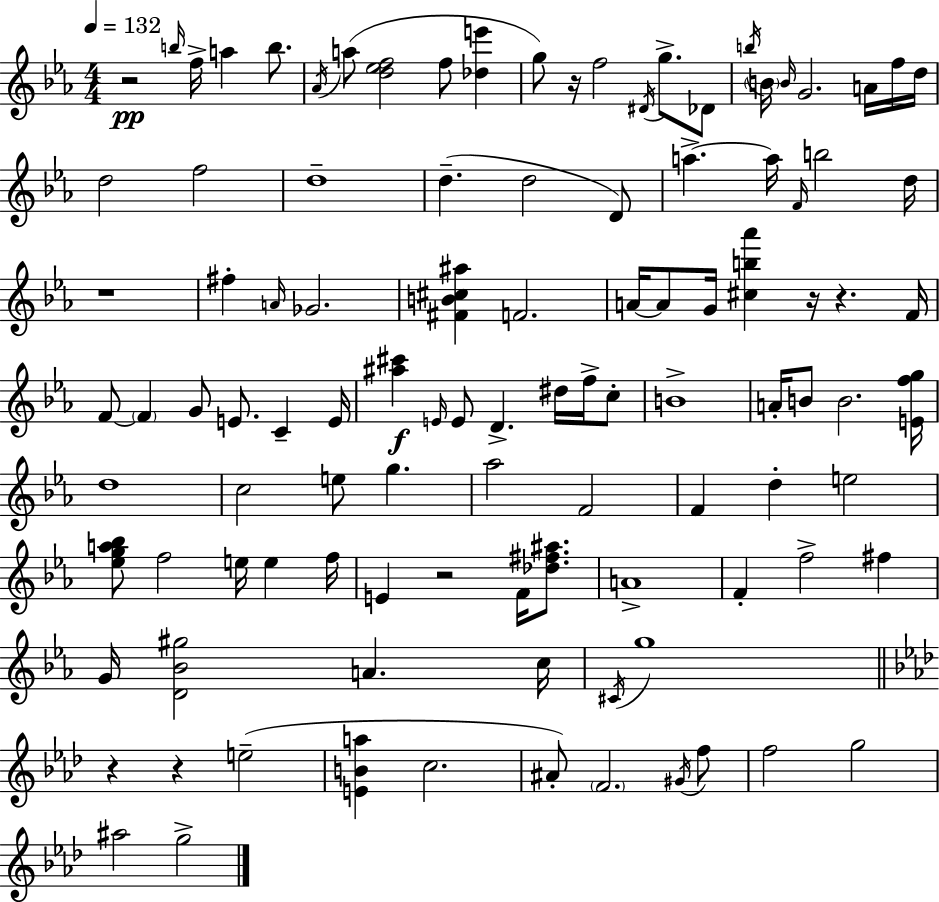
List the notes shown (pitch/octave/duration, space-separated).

R/h {B5/s} F5/s A5/q B5/e. {Ab4/s} A5/e [D5,Eb5,F5]/h F5/e [Db5,E6]/q G5/e R/s F5/h {D#4/s} G5/e. Db4/e {B5/s} B4/s {B4/s} G4/h. A4/s F5/s D5/s D5/h F5/h D5/w D5/q. D5/h D4/e A5/q. A5/s {F4/s} B5/h D5/s R/w F#5/q {A4/s} Gb4/h. [F#4,B4,C#5,A#5]/q F4/h. A4/s A4/e G4/s [C#5,B5,Ab6]/q R/s R/q. F4/s F4/e F4/q G4/e E4/e. C4/q E4/s [A#5,C#6]/q {E4/s} E4/e D4/q. D#5/s F5/s C5/e B4/w A4/s B4/e B4/h. [E4,F5,G5]/s D5/w C5/h E5/e G5/q. Ab5/h F4/h F4/q D5/q E5/h [Eb5,G5,A5,Bb5]/e F5/h E5/s E5/q F5/s E4/q R/h F4/s [Db5,F#5,A#5]/e. A4/w F4/q F5/h F#5/q G4/s [D4,Bb4,G#5]/h A4/q. C5/s {C#4/s} G5/w R/q R/q E5/h [E4,B4,A5]/q C5/h. A#4/e F4/h. {G#4/s} F5/e F5/h G5/h A#5/h G5/h